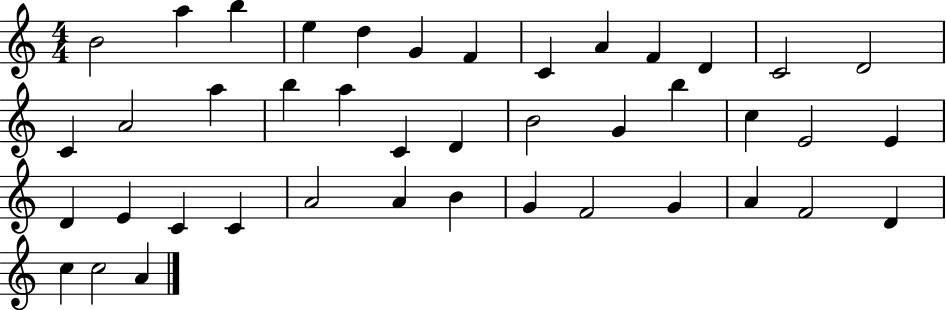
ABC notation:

X:1
T:
M:4/4
L:1/8
K:C
B4 a2 b2 | e2 d2 G2 F2 | C2 A2 F2 D2 | C4 D4 |
C2 A4 a2 | b2 a2 C2 D2 | B4 G2 b2 | c2 E4 E2 |
D2 E2 C2 C2 | A4 A2 B2 | G2 F4 G2 | A2 F4 D2 |
c2 c4 A2 |]